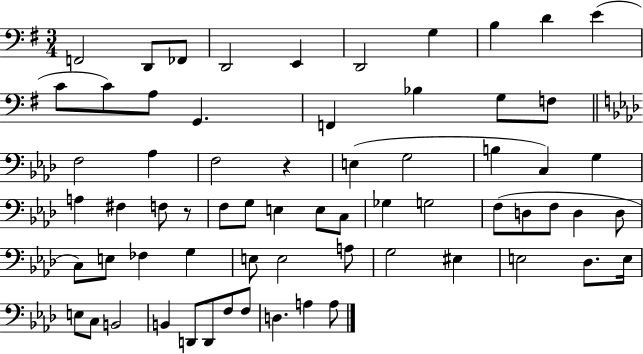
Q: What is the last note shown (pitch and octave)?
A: A3